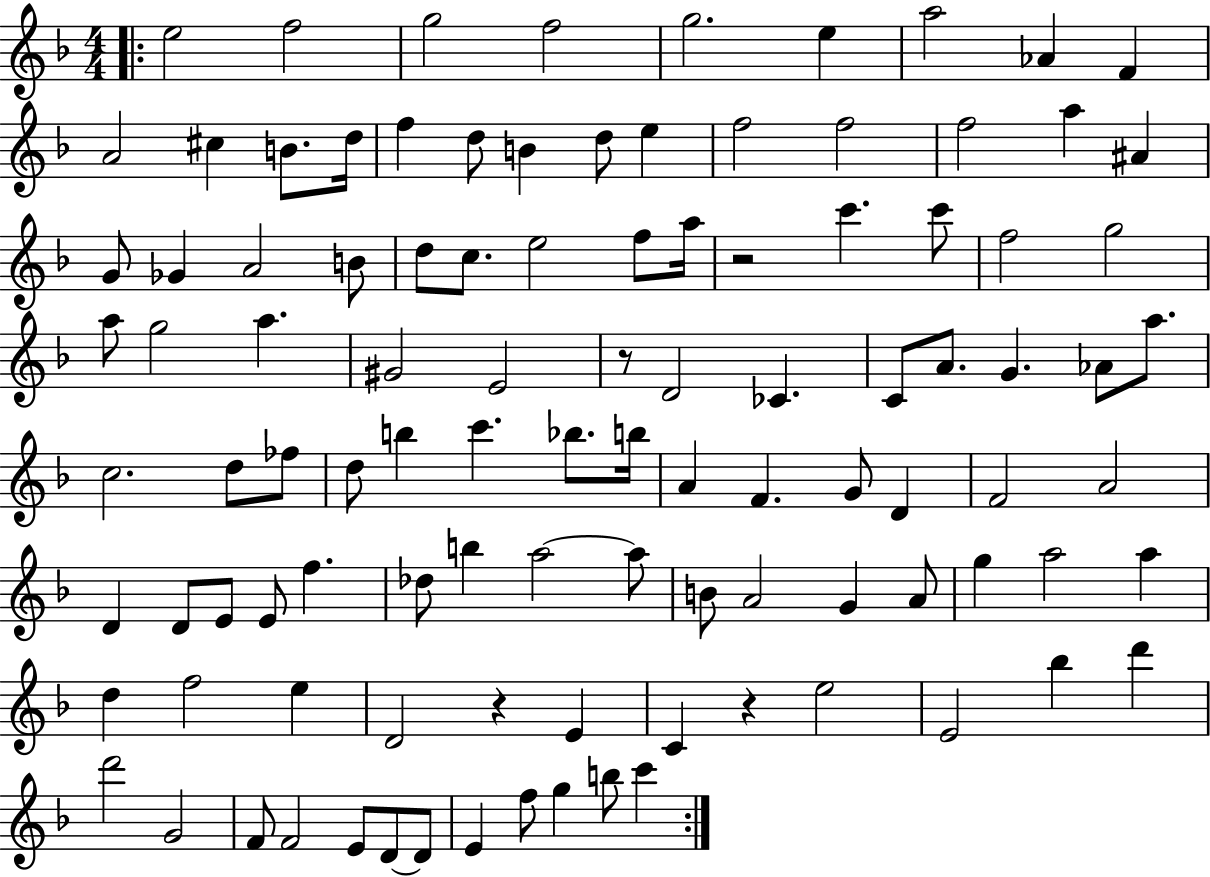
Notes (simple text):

E5/h F5/h G5/h F5/h G5/h. E5/q A5/h Ab4/q F4/q A4/h C#5/q B4/e. D5/s F5/q D5/e B4/q D5/e E5/q F5/h F5/h F5/h A5/q A#4/q G4/e Gb4/q A4/h B4/e D5/e C5/e. E5/h F5/e A5/s R/h C6/q. C6/e F5/h G5/h A5/e G5/h A5/q. G#4/h E4/h R/e D4/h Cb4/q. C4/e A4/e. G4/q. Ab4/e A5/e. C5/h. D5/e Fb5/e D5/e B5/q C6/q. Bb5/e. B5/s A4/q F4/q. G4/e D4/q F4/h A4/h D4/q D4/e E4/e E4/e F5/q. Db5/e B5/q A5/h A5/e B4/e A4/h G4/q A4/e G5/q A5/h A5/q D5/q F5/h E5/q D4/h R/q E4/q C4/q R/q E5/h E4/h Bb5/q D6/q D6/h G4/h F4/e F4/h E4/e D4/e D4/e E4/q F5/e G5/q B5/e C6/q